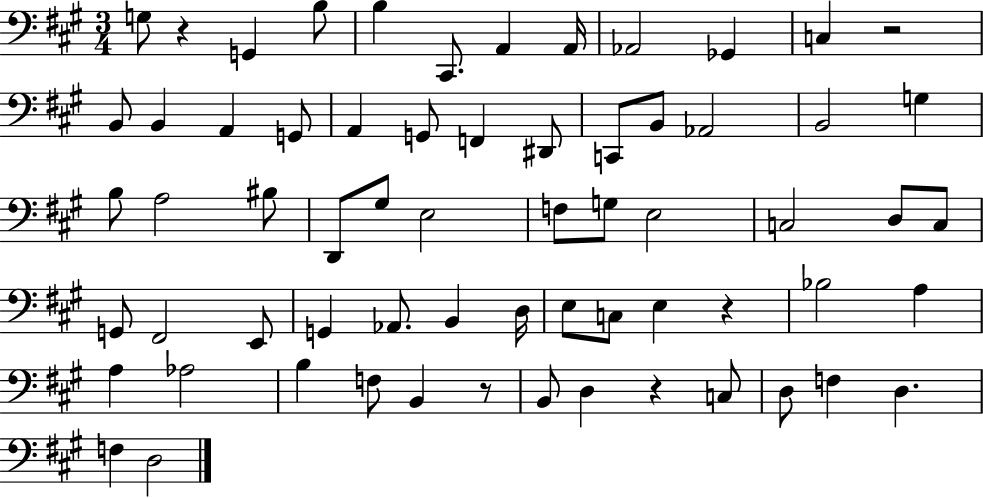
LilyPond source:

{
  \clef bass
  \numericTimeSignature
  \time 3/4
  \key a \major
  g8 r4 g,4 b8 | b4 cis,8. a,4 a,16 | aes,2 ges,4 | c4 r2 | \break b,8 b,4 a,4 g,8 | a,4 g,8 f,4 dis,8 | c,8 b,8 aes,2 | b,2 g4 | \break b8 a2 bis8 | d,8 gis8 e2 | f8 g8 e2 | c2 d8 c8 | \break g,8 fis,2 e,8 | g,4 aes,8. b,4 d16 | e8 c8 e4 r4 | bes2 a4 | \break a4 aes2 | b4 f8 b,4 r8 | b,8 d4 r4 c8 | d8 f4 d4. | \break f4 d2 | \bar "|."
}